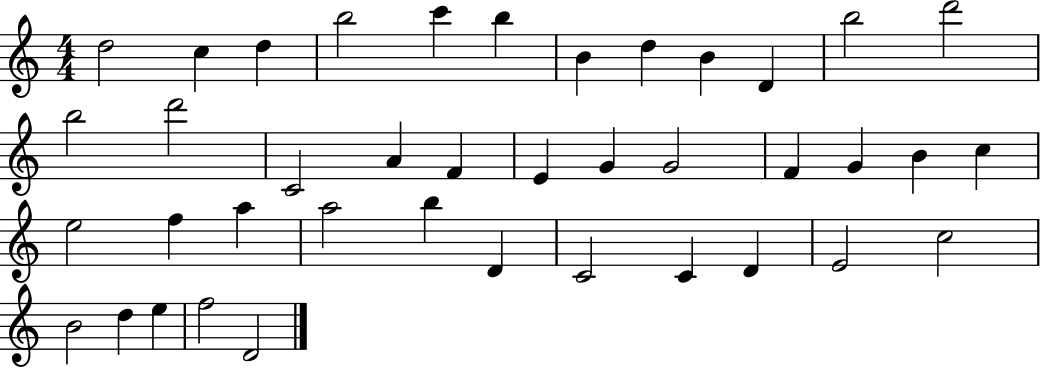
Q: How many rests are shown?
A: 0